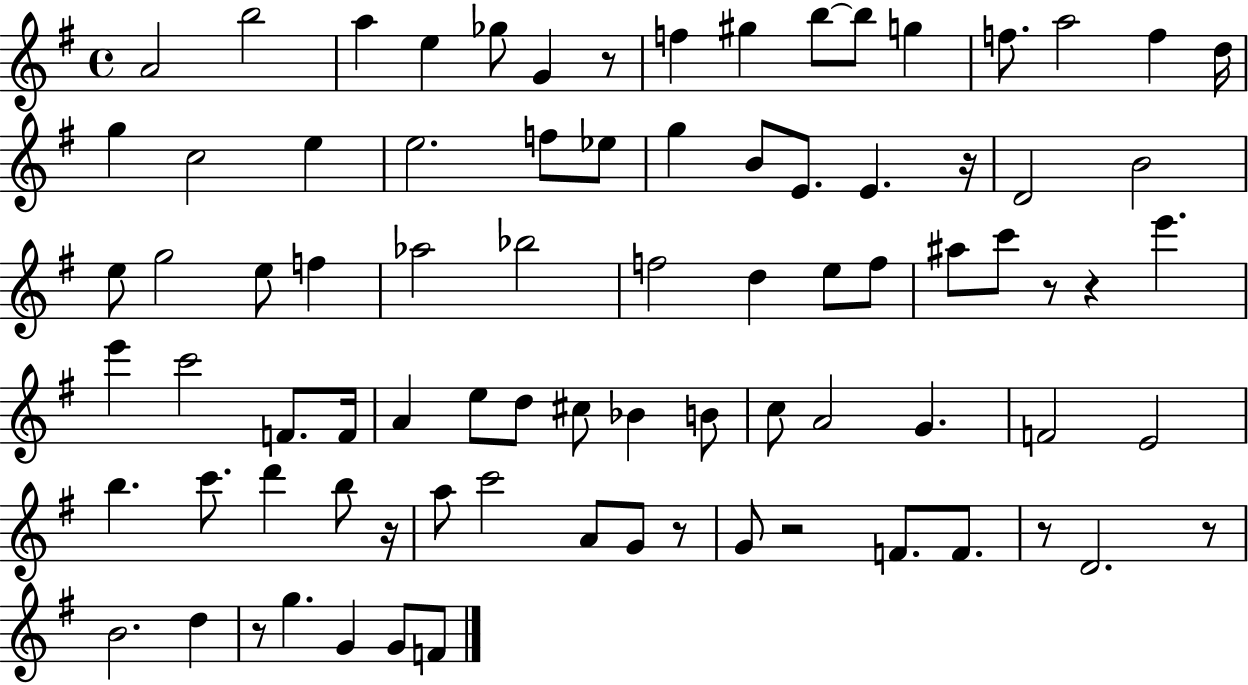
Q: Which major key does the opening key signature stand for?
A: G major